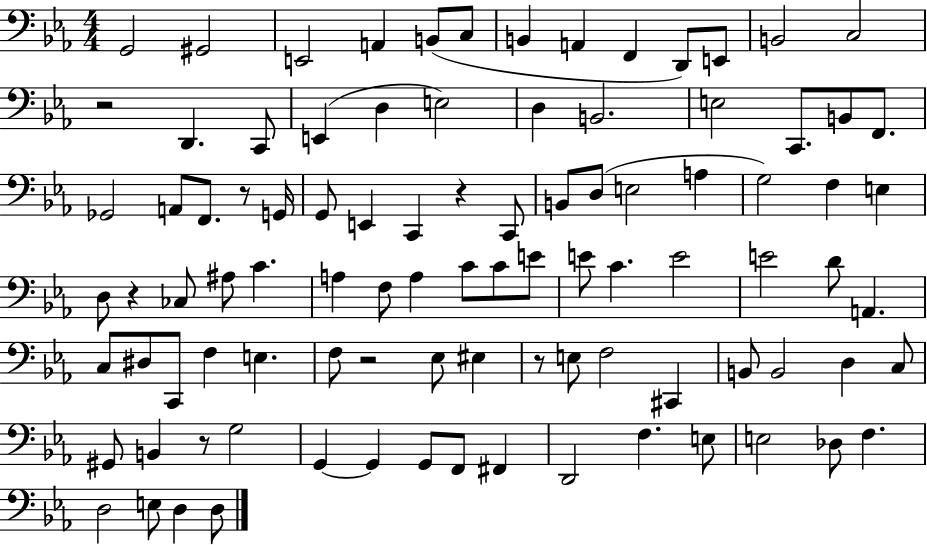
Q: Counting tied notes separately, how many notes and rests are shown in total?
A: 95